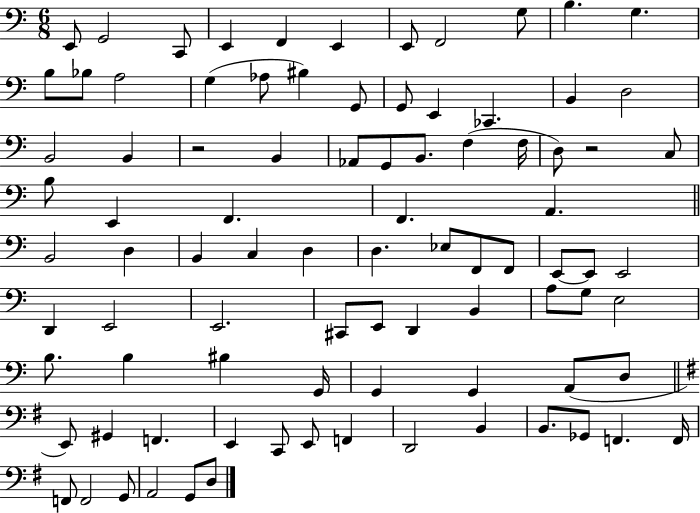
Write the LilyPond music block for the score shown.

{
  \clef bass
  \numericTimeSignature
  \time 6/8
  \key c \major
  e,8 g,2 c,8 | e,4 f,4 e,4 | e,8 f,2 g8 | b4. g4. | \break b8 bes8 a2 | g4( aes8 bis4) g,8 | g,8 e,4 ces,4. | b,4 d2 | \break b,2 b,4 | r2 b,4 | aes,8 g,8 b,8. f4( f16 | d8) r2 c8 | \break b8 e,4 f,4. | f,4. a,4. | \bar "||" \break \key c \major b,2 d4 | b,4 c4 d4 | d4. ees8 f,8 f,8 | e,8~ e,8 e,2 | \break d,4 e,2 | e,2. | cis,8 e,8 d,4 b,4 | a8 g8 e2 | \break b8. b4 bis4 g,16 | g,4 g,4 a,8( d8 | \bar "||" \break \key g \major e,8) gis,4 f,4. | e,4 c,8 e,8 f,4 | d,2 b,4 | b,8. ges,8 f,4. f,16 | \break f,8 f,2 g,8 | a,2 g,8 d8 | \bar "|."
}